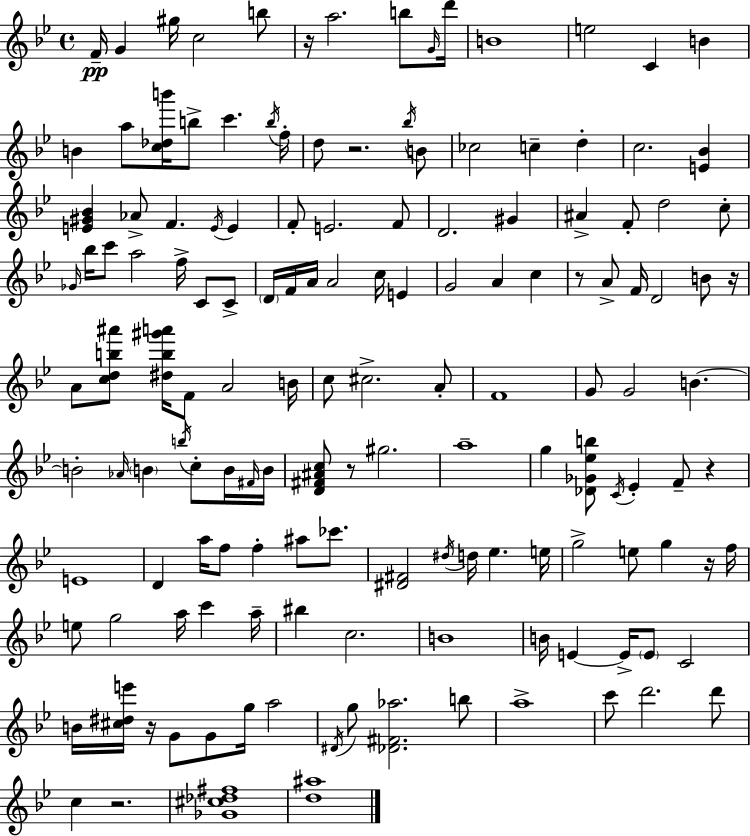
F4/s G4/q G#5/s C5/h B5/e R/s A5/h. B5/e {G4/s} D6/s B4/w E5/h C4/q B4/q B4/q A5/e [C5,Db5,B6]/s B5/e C6/q. {B5/s} F5/s D5/e R/h. {Bb5/s} B4/e Cb5/h C5/q D5/q C5/h. [E4,Bb4]/q [E4,G#4,Bb4]/q Ab4/e F4/q. {E4/s} E4/q F4/e E4/h. F4/e D4/h. G#4/q A#4/q F4/e D5/h C5/e {Gb4/s} Bb5/s C6/e A5/h F5/s C4/e C4/e D4/s F4/s A4/s A4/h C5/s E4/q G4/h A4/q C5/q R/e A4/e F4/s D4/h B4/e R/s A4/e [C5,D5,B5,A#6]/e [D#5,B5,G#6,A6]/s F4/e A4/h B4/s C5/e C#5/h. A4/e F4/w G4/e G4/h B4/q. B4/h {Ab4/s} B4/q {B5/s} C5/e B4/s {F#4/s} B4/s [D4,F#4,A#4,C5]/e R/e G#5/h. A5/w G5/q [Db4,Gb4,Eb5,B5]/e {C4/s} Eb4/q F4/e R/q E4/w D4/q A5/s F5/e F5/q A#5/e Cb6/e. [D#4,F#4]/h {D#5/s} D5/s Eb5/q. E5/s G5/h E5/e G5/q R/s F5/s E5/e G5/h A5/s C6/q A5/s B#5/q C5/h. B4/w B4/s E4/q E4/s E4/e C4/h B4/s [C#5,D#5,E6]/s R/s G4/e G4/e G5/s A5/h {D#4/s} G5/e [Db4,F#4,Ab5]/h. B5/e A5/w C6/e D6/h. D6/e C5/q R/h. [Gb4,C#5,Db5,F#5]/w [D5,A#5]/w